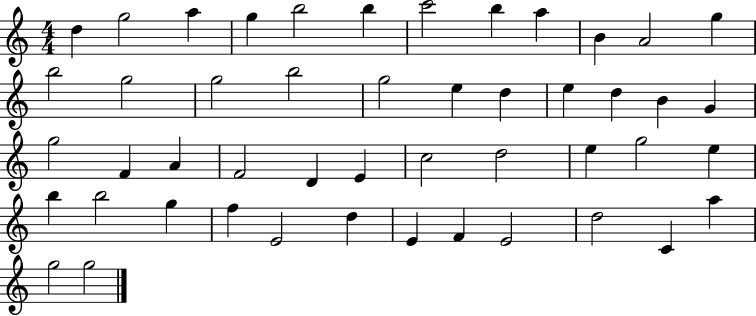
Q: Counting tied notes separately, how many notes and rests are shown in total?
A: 48